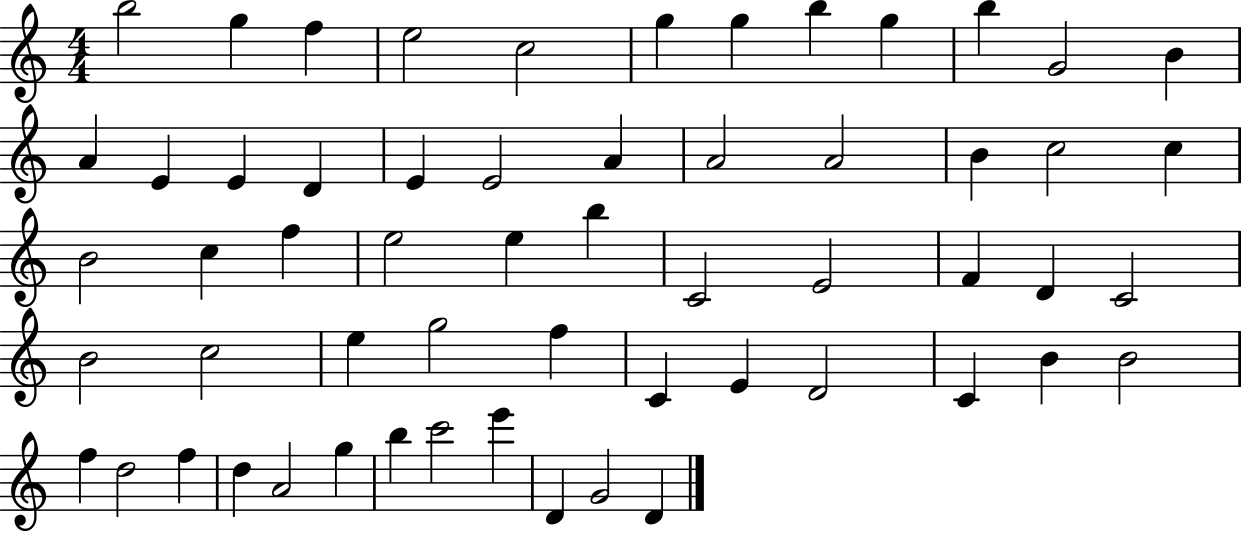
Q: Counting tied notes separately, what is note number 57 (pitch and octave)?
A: G4